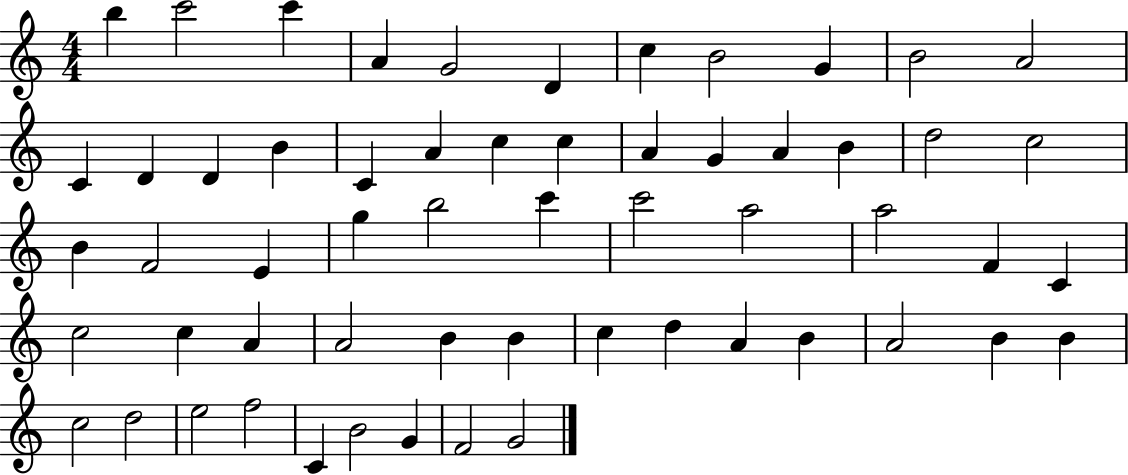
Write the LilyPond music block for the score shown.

{
  \clef treble
  \numericTimeSignature
  \time 4/4
  \key c \major
  b''4 c'''2 c'''4 | a'4 g'2 d'4 | c''4 b'2 g'4 | b'2 a'2 | \break c'4 d'4 d'4 b'4 | c'4 a'4 c''4 c''4 | a'4 g'4 a'4 b'4 | d''2 c''2 | \break b'4 f'2 e'4 | g''4 b''2 c'''4 | c'''2 a''2 | a''2 f'4 c'4 | \break c''2 c''4 a'4 | a'2 b'4 b'4 | c''4 d''4 a'4 b'4 | a'2 b'4 b'4 | \break c''2 d''2 | e''2 f''2 | c'4 b'2 g'4 | f'2 g'2 | \break \bar "|."
}